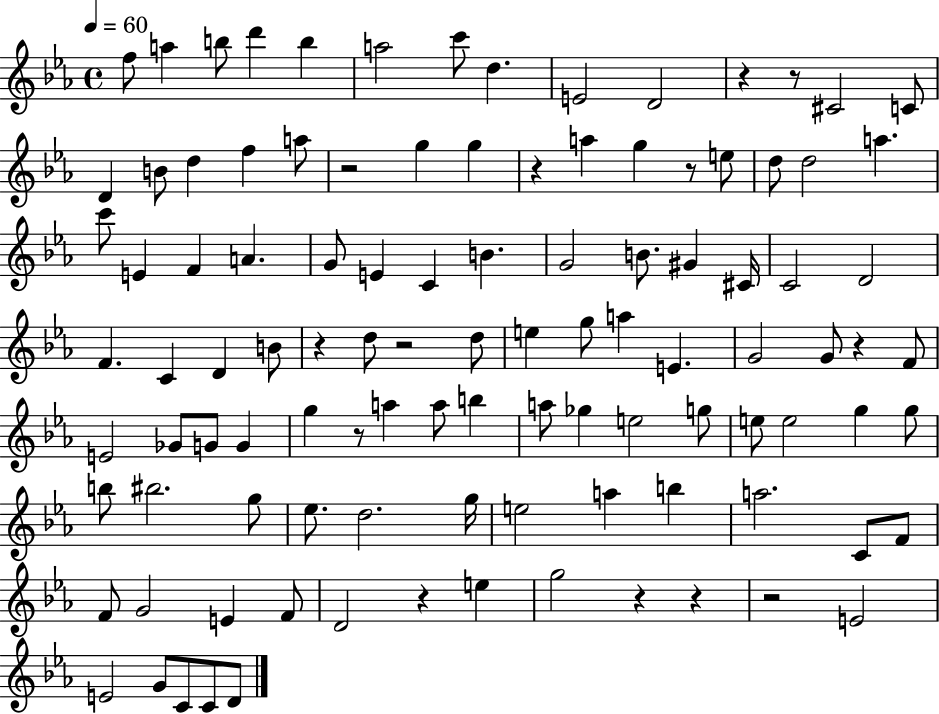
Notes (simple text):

F5/e A5/q B5/e D6/q B5/q A5/h C6/e D5/q. E4/h D4/h R/q R/e C#4/h C4/e D4/q B4/e D5/q F5/q A5/e R/h G5/q G5/q R/q A5/q G5/q R/e E5/e D5/e D5/h A5/q. C6/e E4/q F4/q A4/q. G4/e E4/q C4/q B4/q. G4/h B4/e. G#4/q C#4/s C4/h D4/h F4/q. C4/q D4/q B4/e R/q D5/e R/h D5/e E5/q G5/e A5/q E4/q. G4/h G4/e R/q F4/e E4/h Gb4/e G4/e G4/q G5/q R/e A5/q A5/e B5/q A5/e Gb5/q E5/h G5/e E5/e E5/h G5/q G5/e B5/e B#5/h. G5/e Eb5/e. D5/h. G5/s E5/h A5/q B5/q A5/h. C4/e F4/e F4/e G4/h E4/q F4/e D4/h R/q E5/q G5/h R/q R/q R/h E4/h E4/h G4/e C4/e C4/e D4/e